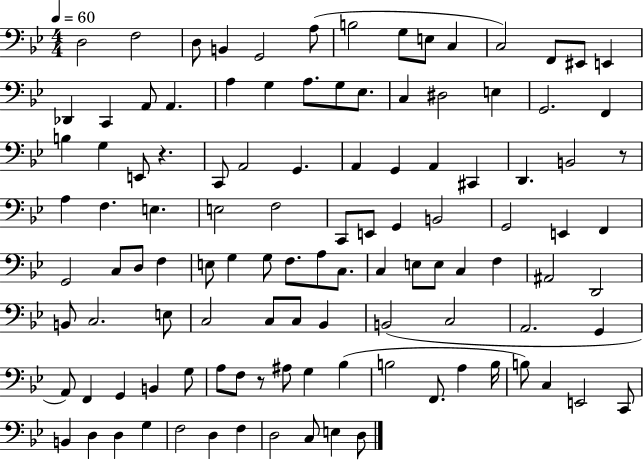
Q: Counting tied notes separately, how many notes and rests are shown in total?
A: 112